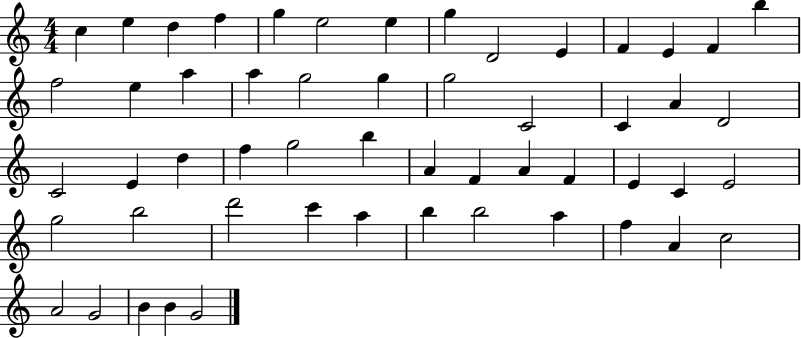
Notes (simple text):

C5/q E5/q D5/q F5/q G5/q E5/h E5/q G5/q D4/h E4/q F4/q E4/q F4/q B5/q F5/h E5/q A5/q A5/q G5/h G5/q G5/h C4/h C4/q A4/q D4/h C4/h E4/q D5/q F5/q G5/h B5/q A4/q F4/q A4/q F4/q E4/q C4/q E4/h G5/h B5/h D6/h C6/q A5/q B5/q B5/h A5/q F5/q A4/q C5/h A4/h G4/h B4/q B4/q G4/h